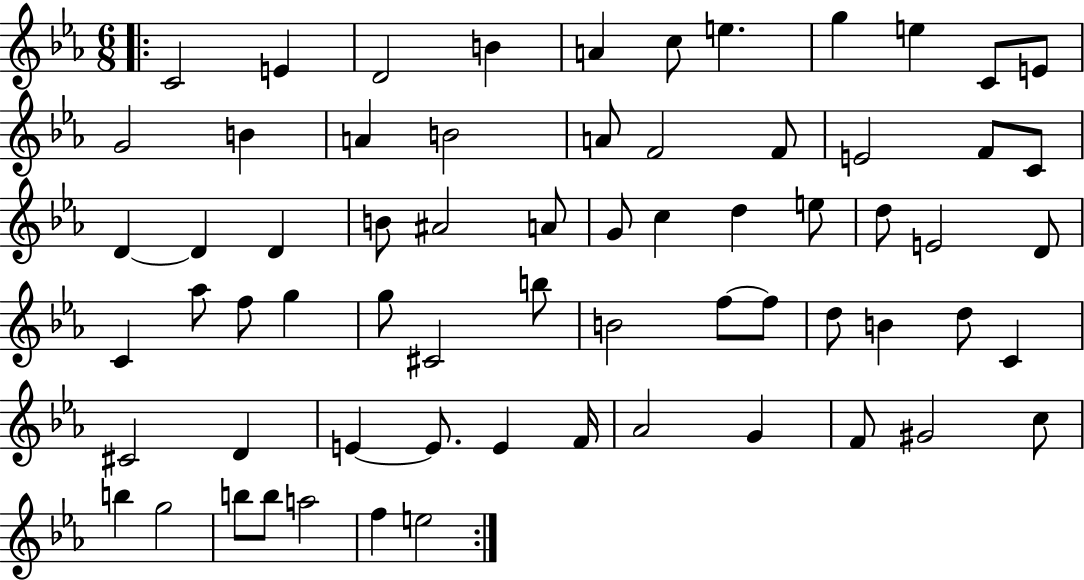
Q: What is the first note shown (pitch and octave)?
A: C4